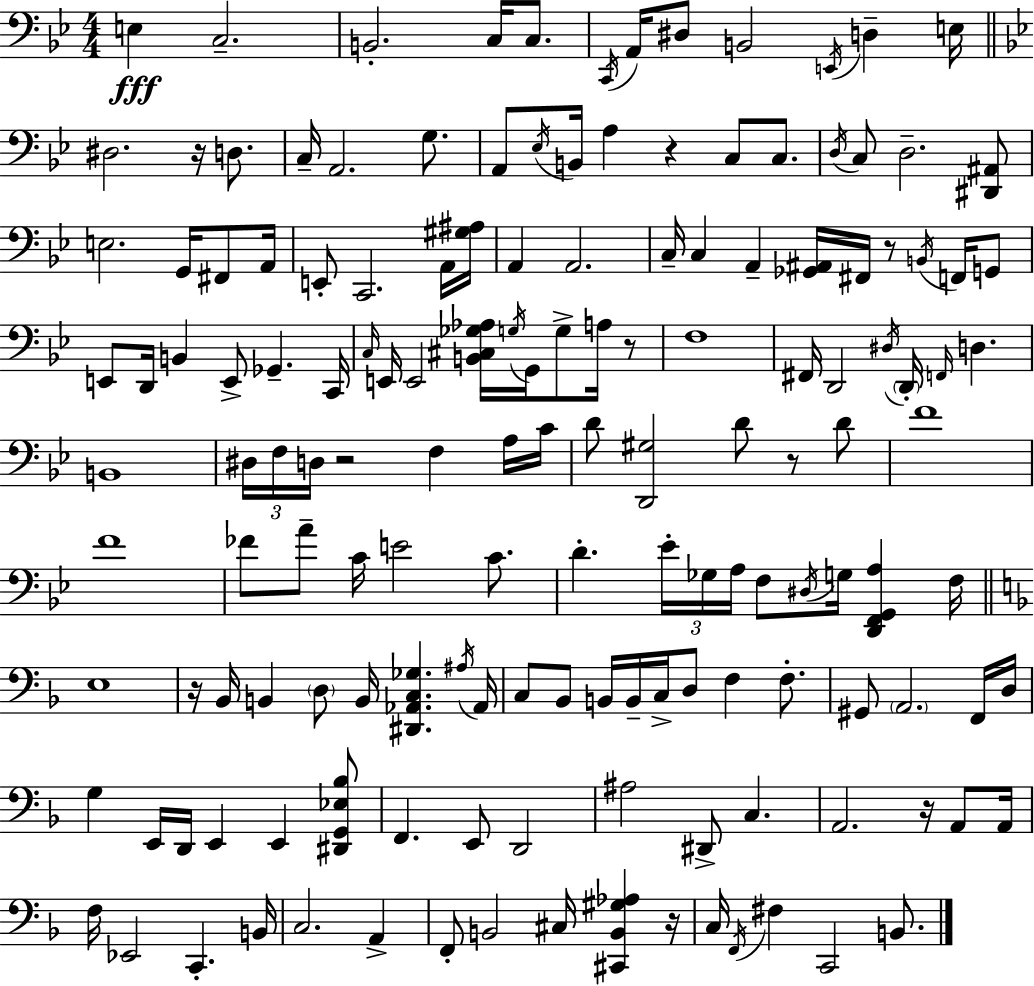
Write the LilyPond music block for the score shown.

{
  \clef bass
  \numericTimeSignature
  \time 4/4
  \key g \minor
  e4\fff c2.-- | b,2.-. c16 c8. | \acciaccatura { c,16 } a,16 dis8 b,2 \acciaccatura { e,16 } d4-- e16 | \bar "||" \break \key g \minor dis2. r16 d8. | c16-- a,2. g8. | a,8 \acciaccatura { ees16 } b,16 a4 r4 c8 c8. | \acciaccatura { d16 } c8 d2.-- <dis, ais,>8 | \break e2. g,16 fis,8 a,16 | e,8-. c,2. a,16 <gis ais>16 | a,4 a,2. | c16-- c4 a,4-- <ges, ais,>16 fis,16 r8 \acciaccatura { b,16 } f,16 g,8 | \break e,8 d,16 b,4 e,8-> ges,4.-- c,16 | \grace { c16 } e,16 e,2 <b, cis ges aes>16 \acciaccatura { g16 } g,16 g8-> a16 r8 | f1 | fis,16 d,2 \acciaccatura { dis16 } \parenthesize d,16-. \grace { f,16 } d4. | \break b,1 | \tuplet 3/2 { dis16 f16 d16 } r2 f4 a16 c'16 | d'8 <d, gis>2 d'8 r8 d'8 | f'1 | \break f'1 | fes'8 a'8-- c'16 e'2 c'8. | d'4.-. \tuplet 3/2 { ees'16-. ges16 a16 } f8 \acciaccatura { dis16 } g16 <d, f, g, a>4 f16 | \bar "||" \break \key d \minor e1 | r16 bes,16 b,4 \parenthesize d8 b,16 <dis, aes, c ges>4. \acciaccatura { ais16 } aes,16 | c8 bes,8 b,16 b,16-- c16-> d8 f4 f8.-. | gis,8 \parenthesize a,2. f,16 d16 | \break g4 e,16 d,16 e,4 e,4 <dis, g, ees bes>8 | f,4. e,8 d,2 | ais2 dis,8-> c4. | a,2. r16 a,8 a,16 | \break f16 ees,2 c,4.-. b,16 | c2. a,4-> | f,8-. b,2 cis16 <cis, b, gis aes>4 r16 | c16 \acciaccatura { f,16 } fis4 c,2 b,8. | \break \bar "|."
}